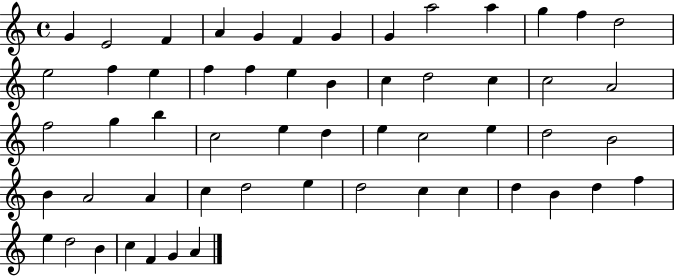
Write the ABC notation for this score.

X:1
T:
M:C
L:1/8
K:C
G2 E4 F2 | A2 G2 F2 G2 | G2 a4 a2 | g2 f2 d4 |
e4 f2 e2 | f2 f2 e2 B2 | c2 d4 c2 | c4 A4 |
f4 g2 b2 | c4 e2 d2 | e2 c4 e2 | d4 B4 |
B2 A4 A2 | c2 d4 e2 | d4 c2 c2 | d2 B2 d2 f2 |
e2 d4 B2 | c2 F2 G2 A2 |]